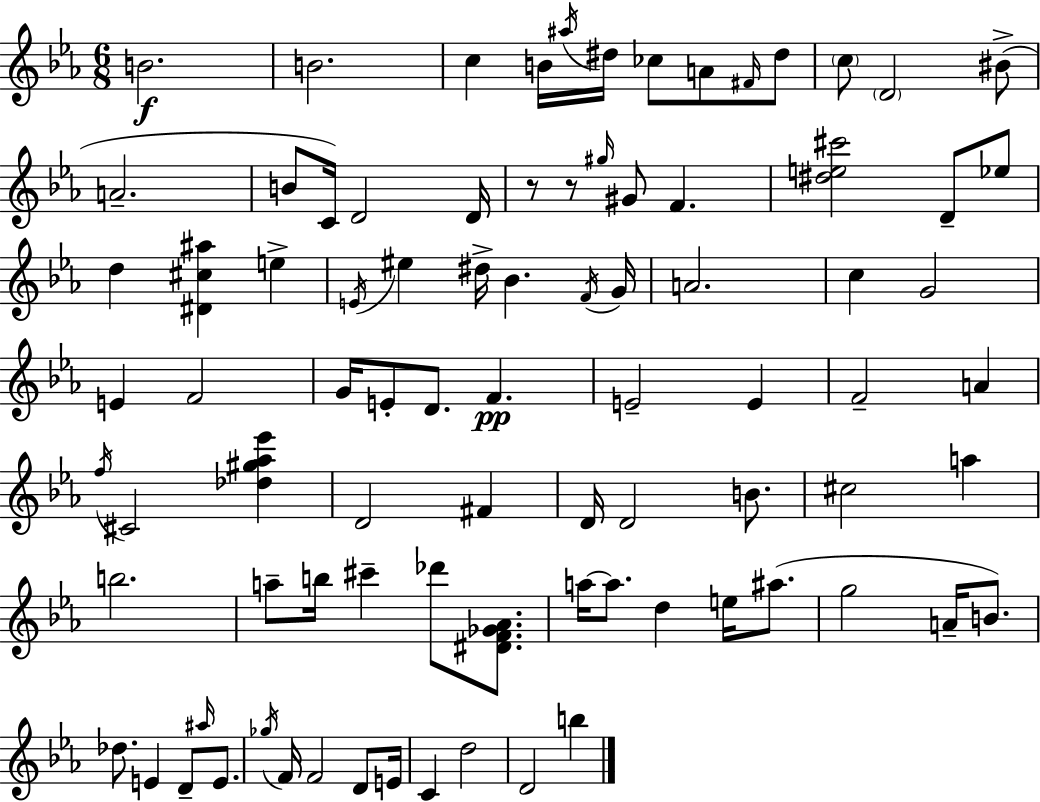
{
  \clef treble
  \numericTimeSignature
  \time 6/8
  \key ees \major
  b'2.\f | b'2. | c''4 b'16 \acciaccatura { ais''16 } dis''16 ces''8 a'8 \grace { fis'16 } dis''8 | \parenthesize c''8 \parenthesize d'2 bis'8->( | \break a'2.-- | b'8 c'16) d'2 d'16 | r8 r8 \grace { gis''16 } gis'8 f'4. | <dis'' e'' cis'''>2 d'8-- ees''8 | \break d''4 <dis' cis'' ais''>4 e''4-> | \acciaccatura { e'16 } eis''4 dis''16-> bes'4. \acciaccatura { f'16 } g'16 | a'2. | c''4 g'2 | \break e'4 f'2 | g'16 e'8-. d'8. f'4.\pp | e'2-- e'4 | f'2-- a'4 | \break \acciaccatura { f''16 } cis'2 <des'' gis'' aes'' ees'''>4 | d'2 fis'4 | d'16 d'2 b'8. | cis''2 a''4 | \break b''2. | a''8-- b''16 cis'''4-- des'''8 <dis' f' ges' aes'>8. | a''16~ a''8. d''4 e''16 ais''8.( | g''2 a'16-- b'8.) | \break des''8. e'4 d'8-- \grace { ais''16 } e'8. | \acciaccatura { ges''16 } f'16 f'2 d'8 e'16 | c'4 d''2 | d'2 b''4 | \break \bar "|."
}